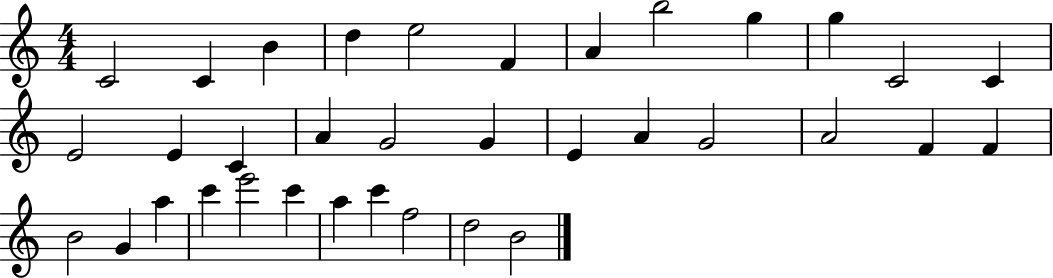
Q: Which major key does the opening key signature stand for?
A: C major